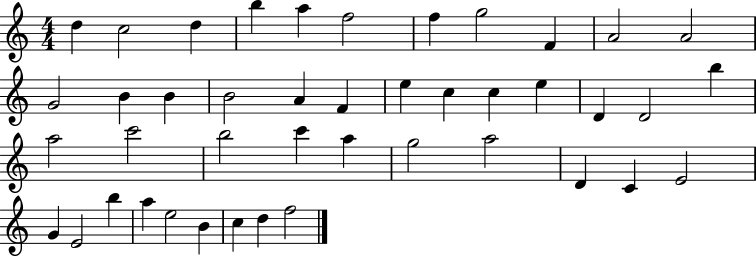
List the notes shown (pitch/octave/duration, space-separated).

D5/q C5/h D5/q B5/q A5/q F5/h F5/q G5/h F4/q A4/h A4/h G4/h B4/q B4/q B4/h A4/q F4/q E5/q C5/q C5/q E5/q D4/q D4/h B5/q A5/h C6/h B5/h C6/q A5/q G5/h A5/h D4/q C4/q E4/h G4/q E4/h B5/q A5/q E5/h B4/q C5/q D5/q F5/h